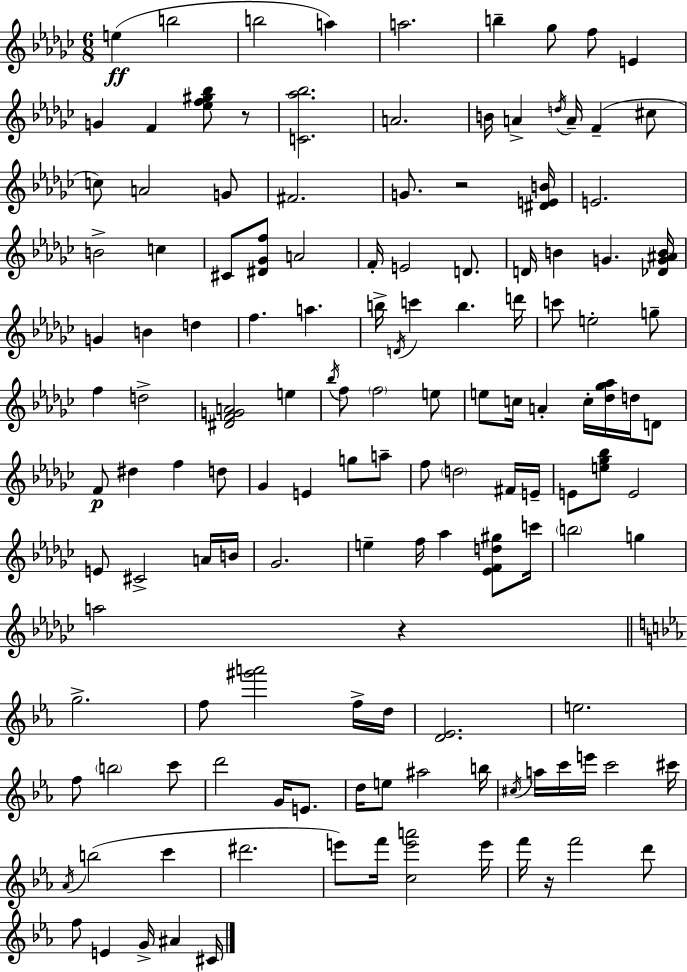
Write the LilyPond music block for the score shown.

{
  \clef treble
  \numericTimeSignature
  \time 6/8
  \key ees \minor
  e''4(\ff b''2 | b''2 a''4) | a''2. | b''4-- ges''8 f''8 e'4 | \break g'4 f'4 <ees'' f'' gis'' bes''>8 r8 | <c' aes'' bes''>2. | a'2. | b'16 a'4-> \acciaccatura { d''16 } a'16-- f'4--( cis''8 | \break c''8) a'2 g'8 | fis'2. | g'8. r2 <dis' e' b'>16 | e'2. | \break b'2-> c''4 | cis'8 <dis' ges' f''>8 a'2 | f'16-. e'2 d'8. | d'16 b'4 g'4. <des' g' ais' b'>16 | \break g'4 b'4 d''4 | f''4. a''4. | b''16-> \acciaccatura { d'16 } c'''4 b''4. d'''16 | c'''8 e''2-. g''8-- | \break f''4 d''2-> | <dis' f' g' a'>2 e''4 | \acciaccatura { bes''16 } f''8 \parenthesize f''2 e''8 | e''8 c''16 a'4-. c''16-. <des'' ges'' aes''>16 d''16 d'8 | \break f'8\p dis''4 f''4 d''8 | ges'4 e'4 g''8 a''8-- | f''8 \parenthesize d''2 fis'16 e'16-- | e'8 <e'' ges'' bes''>8 e'2 | \break e'8 cis'2-> a'16 b'16 | ges'2. | e''4-- f''16 aes''4 <ees' f' d'' gis''>8 c'''16 | \parenthesize b''2 g''4 | \break a''2 r4 | \bar "||" \break \key c \minor g''2.-> | f''8 <gis''' a'''>2 f''16-> d''16 | <d' ees'>2. | e''2. | \break f''8 \parenthesize b''2 c'''8 | d'''2 g'16 e'8. | d''16 e''8 ais''2 b''16 | \acciaccatura { cis''16 } a''16 c'''16 e'''16 c'''2 cis'''16 | \break \acciaccatura { aes'16 } b''2( c'''4 | dis'''2. | e'''8) f'''16 <c'' e''' a'''>2 e'''16 | f'''16 r16 f'''2 d'''8 | \break f''8 e'4 g'16-> ais'4 cis'16 | \bar "|."
}